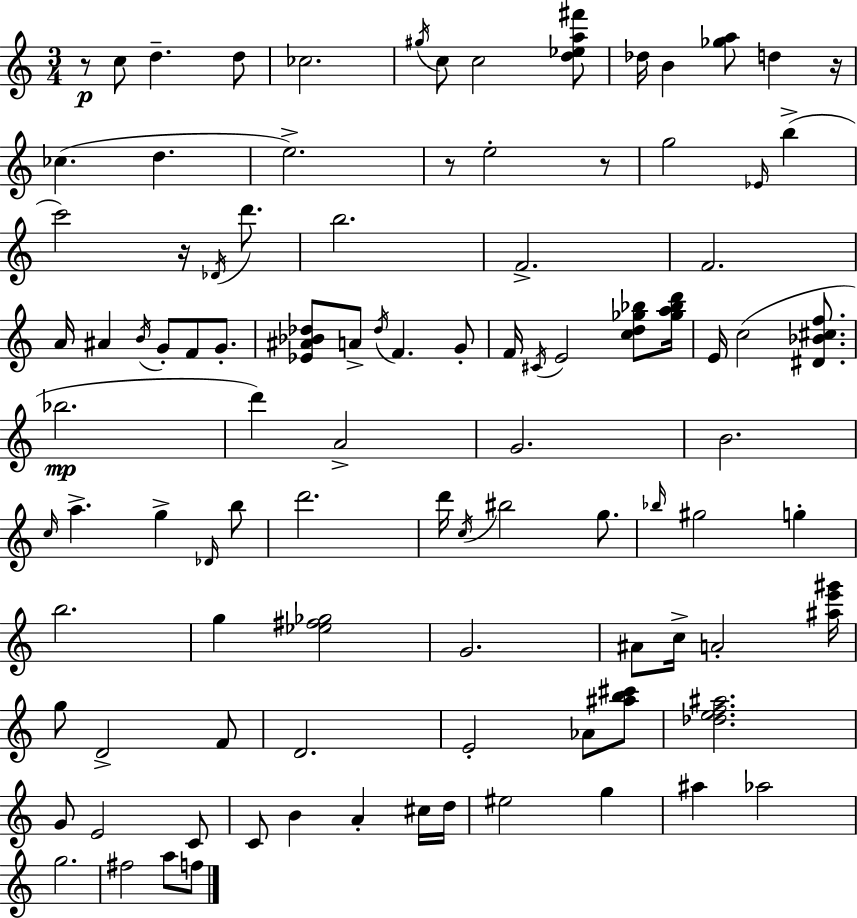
{
  \clef treble
  \numericTimeSignature
  \time 3/4
  \key a \minor
  r8\p c''8 d''4.-- d''8 | ces''2. | \acciaccatura { gis''16 } c''8 c''2 <d'' ees'' a'' fis'''>8 | des''16 b'4 <ges'' a''>8 d''4 r16 | \break ces''4.( d''4. | e''2.->) | r8 e''2-. r8 | g''2 \grace { ees'16 }( b''4-> | \break c'''2) r16 \acciaccatura { des'16 } d'''8. | b''2. | f'2.-> | f'2. | \break a'16 ais'4 \acciaccatura { b'16 } g'8-. f'8 g'8.-. | <ees' ais' bes' des''>8 a'8-> \acciaccatura { des''16 } f'4. g'8-. | f'16 \acciaccatura { cis'16 } e'2 <c'' d'' ges'' bes''>8 <ges'' a'' bes'' d'''>16 | e'16 c''2( <dis' bes' cis'' f''>8. | \break bes''2.\mp | d'''4) a'2-> | g'2. | b'2. | \break \grace { c''16 } a''4.-> g''4-> \grace { des'16 } b''8 | d'''2. | d'''16 \acciaccatura { c''16 } bis''2 g''8. | \grace { bes''16 } gis''2 g''4-. | \break b''2. | g''4 <ees'' fis'' ges''>2 | g'2. | ais'8 c''16-> a'2-. <ais'' e''' gis'''>16 | \break g''8 d'2-> f'8 | d'2. | e'2-. aes'8 <ais'' b'' cis'''>8 | <des'' e'' f'' ais''>2. | \break g'8 e'2 c'8 | c'8 b'4 a'4-. cis''16 d''16 | eis''2 g''4 | ais''4 aes''2 | \break g''2. | fis''2 a''8 f''8 | \bar "|."
}